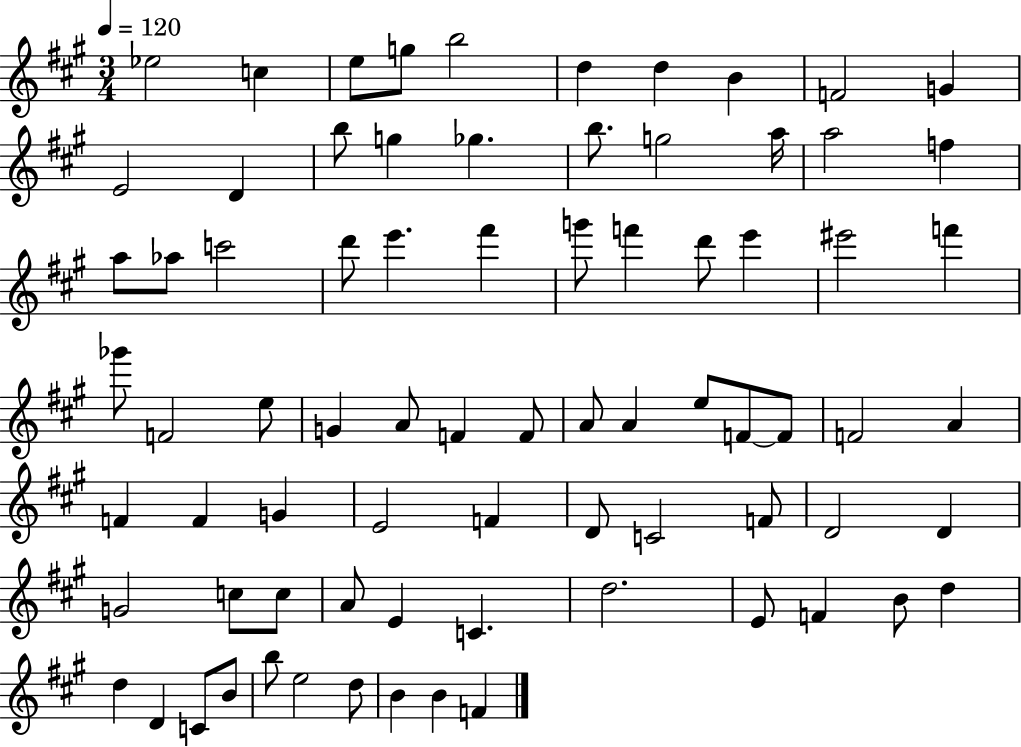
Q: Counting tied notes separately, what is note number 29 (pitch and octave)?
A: D6